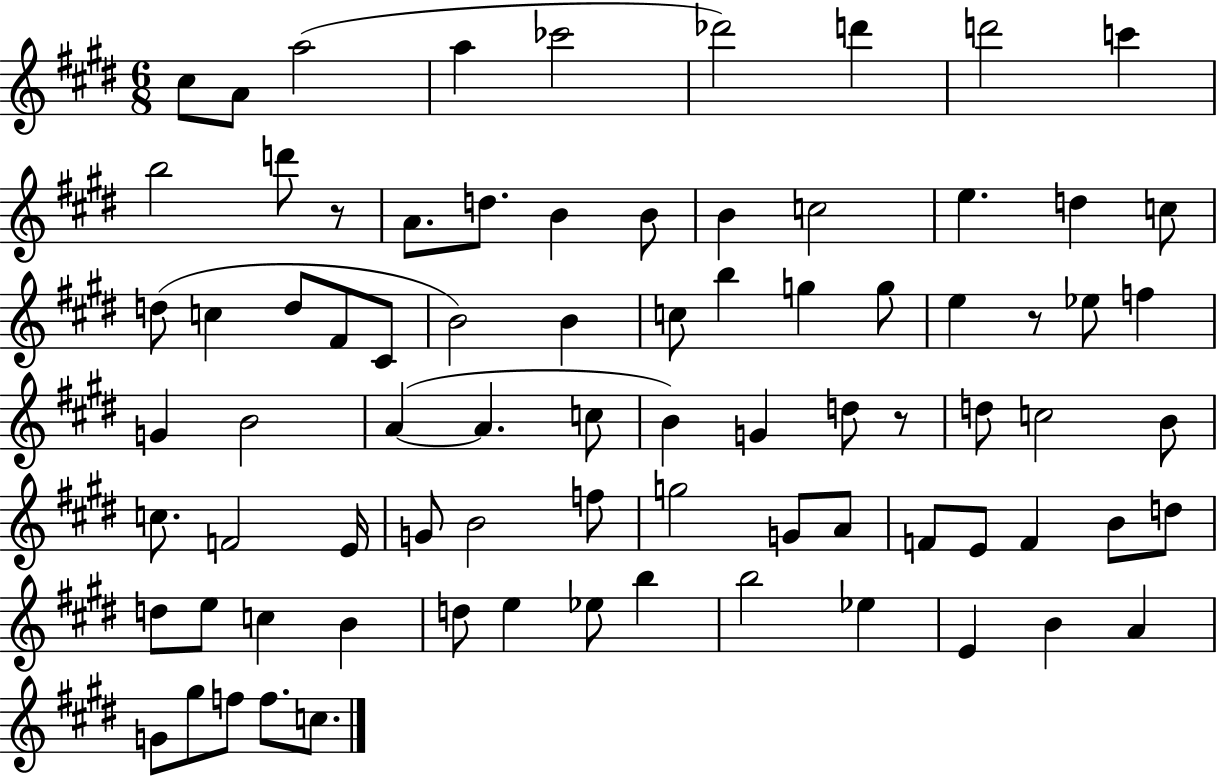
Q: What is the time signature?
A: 6/8